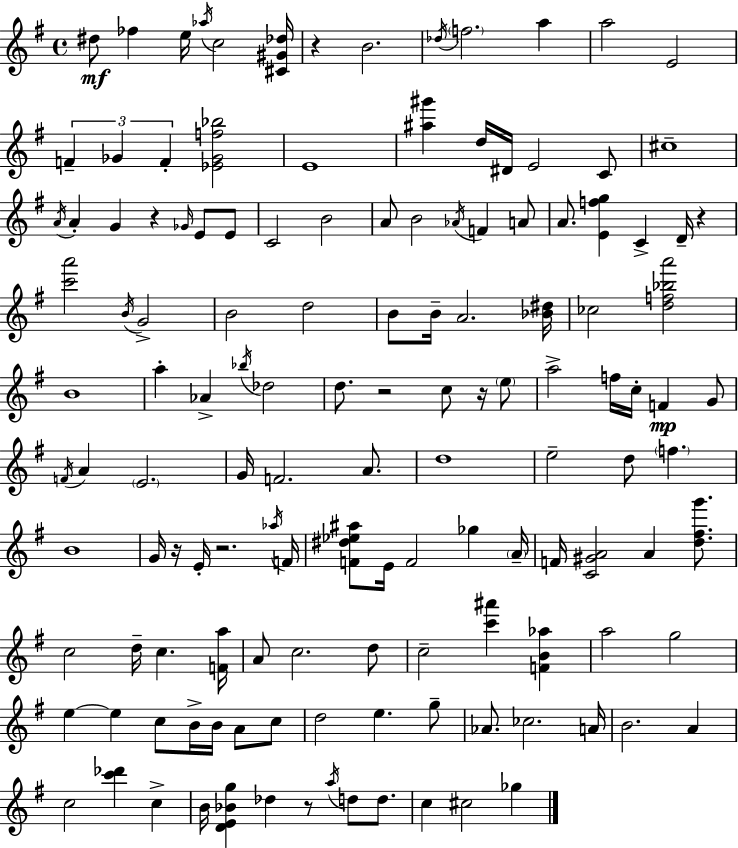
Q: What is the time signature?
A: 4/4